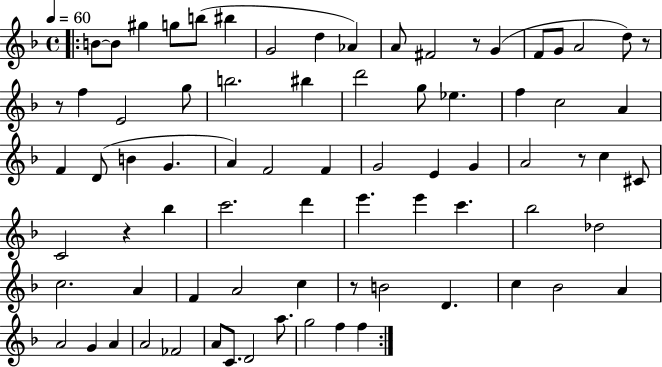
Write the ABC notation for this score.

X:1
T:
M:C
L:1/8
Q:1/4=60
K:F
|: =B- =B ^g2 =g (=b ^b2 | G4 d2 _A2) | A ^F4 z (G2 | F G A4 d) z |
z f2 E4 g | =b6 ^b2 | d'4 g _e3 | f2 c4 A2 |
F2 (D =B2 G3 | A2) F4 F2 | G4 E2 G2 | A4 z c2 ^C |
C4 z2 b2 | c'6 d'2 | e'3 e'2 c'3 | b4 _d4 |
c6 A2 | F2 A4 c2 | z =B4 D3 | c2 B4 A2 |
A4 G2 A2 | A4 _F4 | A C3/2 D4 a3/2 | g4 f2 f2 :|